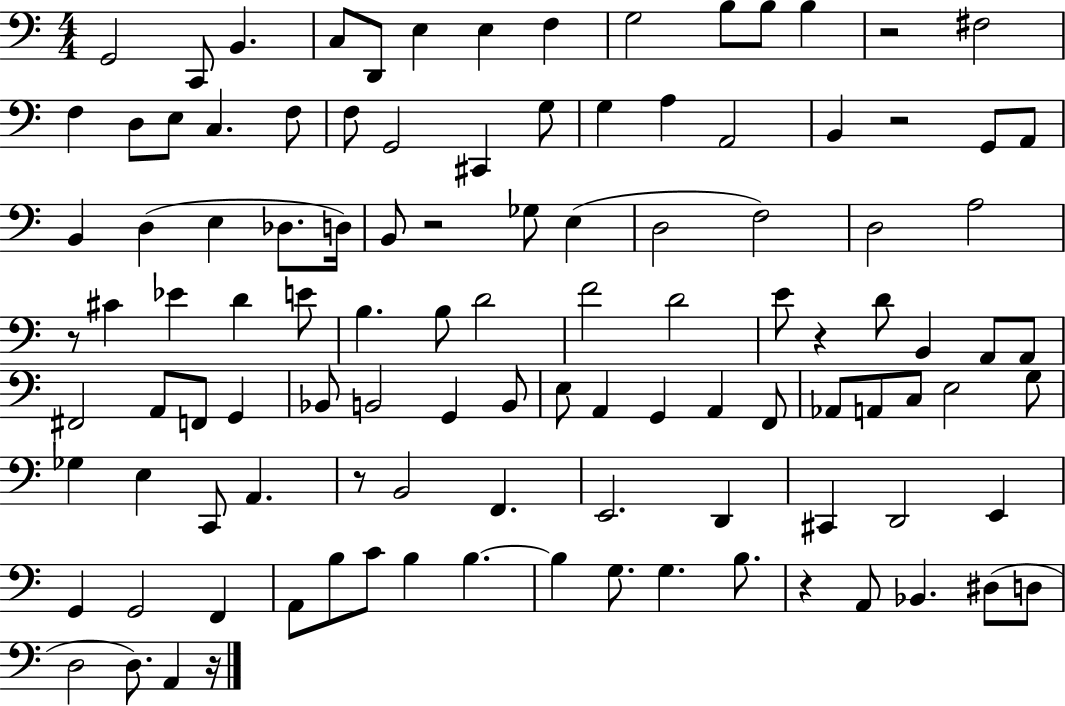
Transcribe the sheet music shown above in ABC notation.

X:1
T:
M:4/4
L:1/8
K:C clef=bass
G,,4 C,, B,,3 | C, D,, E,2 E,2 F,2 | G,4 B, B, B,2 | z4 ^F,4 |
F,2 D, E, C,3 F, | F, G,,4 ^C,,2 G, | G,2 A,2 A,,4 | B,,2 z4 G,, A,, |
B,,2 (D,2 E,2 _D,3/2 =D,/2) | B,, z4 _G, (E,2 | D,4 F,4) | D,4 A,4 |
z ^C2 _E2 D2 =E | B,3 B, D4 | F4 D4 | E z2 D B,,2 A,, A,, |
^F,,4 A,, =F,, G,,2 | _B,, =B,,4 G,,2 =B,, | E, A,,2 G,,2 A,,2 F,, | _A,, =A,, C, E,4 G, |
_G,2 E,2 C,, A,,3 | z B,,4 F,,3 | E,,6 D,,2 | ^C,,2 D,,4 E,,2 |
G,,2 G,,4 F,,2 | A,, B, C B,2 B,3- | B,2 G,3/2 G,3 B,3/2 | z2 A,, _B,,3 (^D, =D, |
D,4 D,3/2) A,,2 z/2 |]